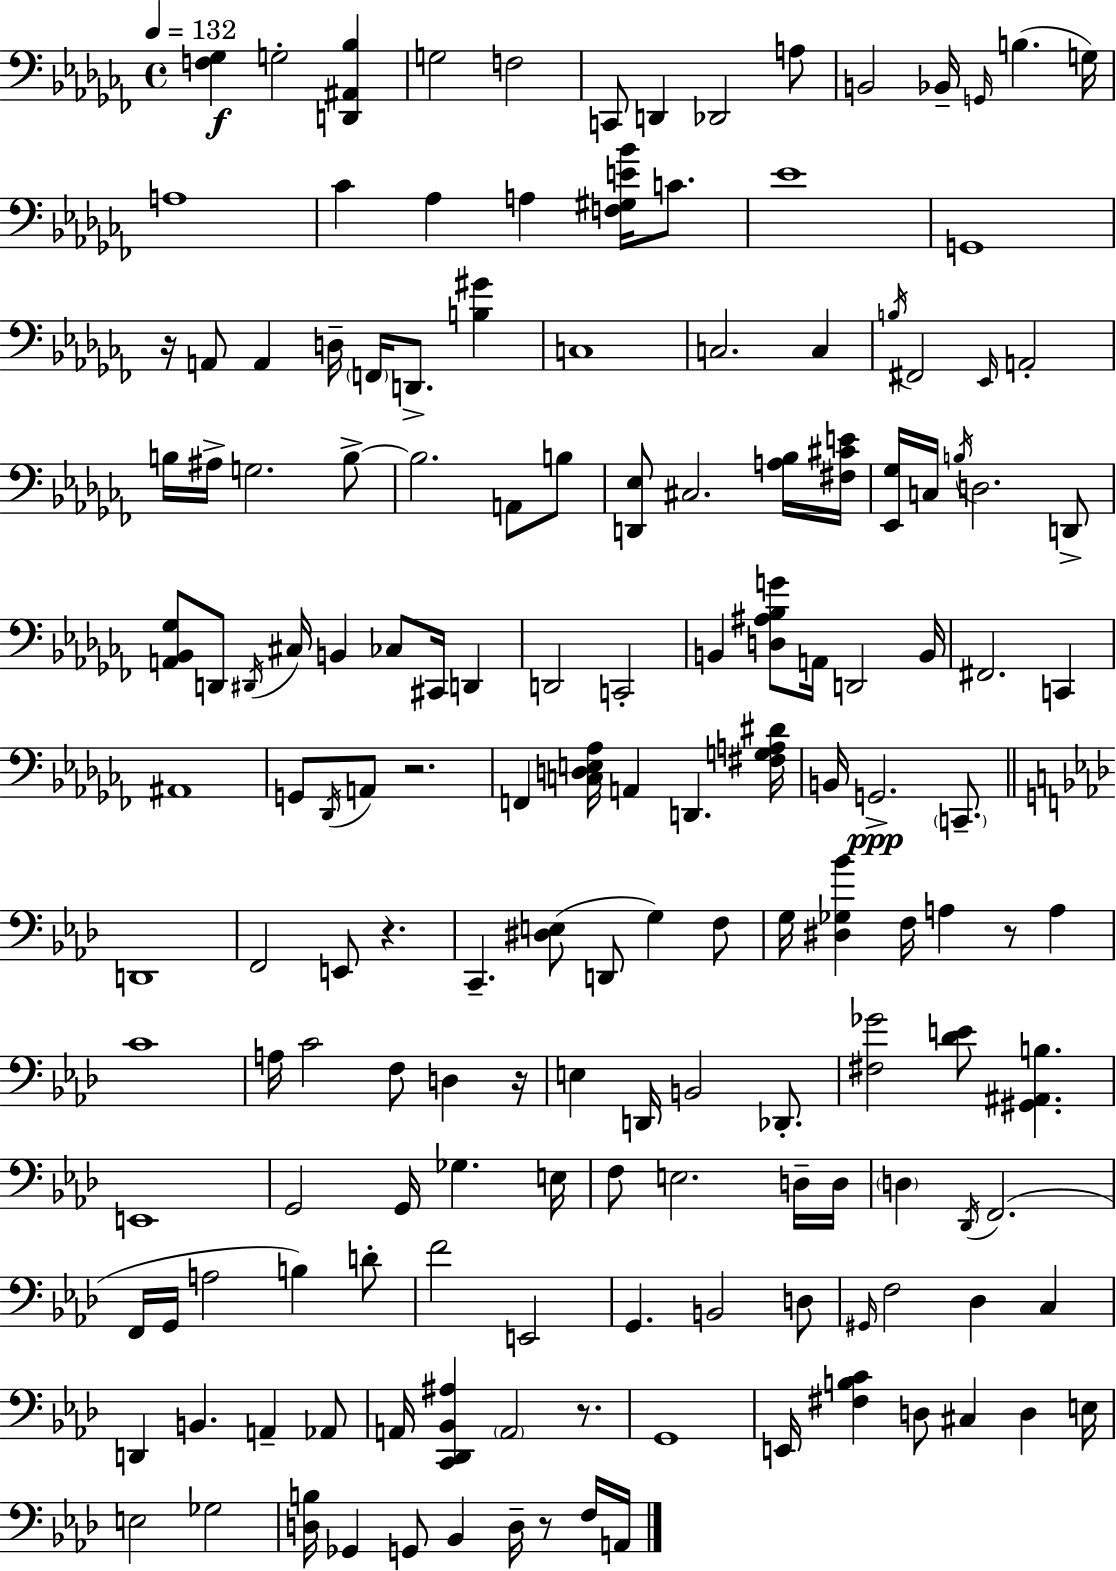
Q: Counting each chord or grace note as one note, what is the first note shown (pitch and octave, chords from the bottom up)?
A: [F3,Gb3]